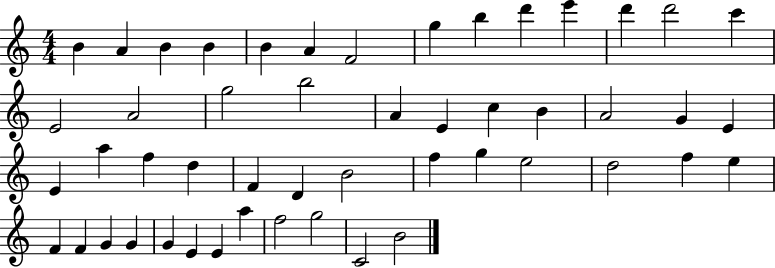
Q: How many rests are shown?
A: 0